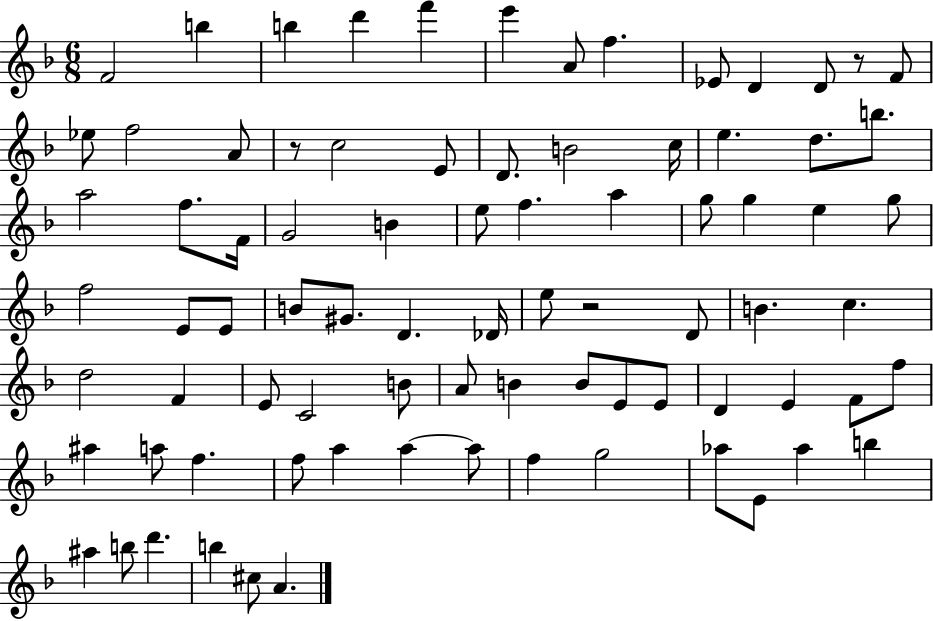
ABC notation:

X:1
T:
M:6/8
L:1/8
K:F
F4 =b2 | =b2 d'2 f'2 | e'2 A f3 | _E D2 D z F |
_e f4 A | z c4 E | D3/2 =B4 c/2 | e3 d3/2 =b3/2 |
a4 f3/2 F/2 | G4 =B2 | e f3 a2 | g g2 e2 g |
f4 E E | =B ^G3/2 D3 _D/2 | e z4 D | =B3 c3 |
d4 F2 | E C4 =B | A =B2 =B E E | D2 E2 F f |
^a2 =a f3 | f a2 a2- a | f2 g4 | _a E _a2 =b2 |
^a2 =b d'3 | =b2 ^c A3 |]